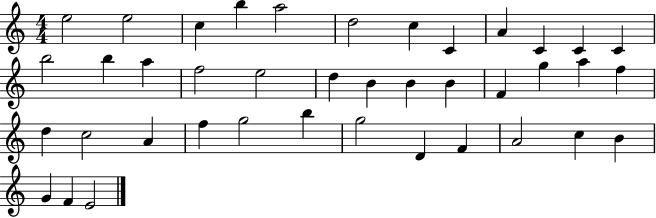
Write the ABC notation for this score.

X:1
T:
M:4/4
L:1/8
K:C
e4 e4 | c2 b2 a4 | d4 c2 C2 | A2 C2 C2 C2 |
b4 b2 a2 | f4 e4 | d2 B2 B2 B2 | F2 g2 a2 f2 |
d2 c4 A2 | f2 g4 b2 | g4 D2 F2 | A4 c2 B2 |
G2 F2 E4 |]